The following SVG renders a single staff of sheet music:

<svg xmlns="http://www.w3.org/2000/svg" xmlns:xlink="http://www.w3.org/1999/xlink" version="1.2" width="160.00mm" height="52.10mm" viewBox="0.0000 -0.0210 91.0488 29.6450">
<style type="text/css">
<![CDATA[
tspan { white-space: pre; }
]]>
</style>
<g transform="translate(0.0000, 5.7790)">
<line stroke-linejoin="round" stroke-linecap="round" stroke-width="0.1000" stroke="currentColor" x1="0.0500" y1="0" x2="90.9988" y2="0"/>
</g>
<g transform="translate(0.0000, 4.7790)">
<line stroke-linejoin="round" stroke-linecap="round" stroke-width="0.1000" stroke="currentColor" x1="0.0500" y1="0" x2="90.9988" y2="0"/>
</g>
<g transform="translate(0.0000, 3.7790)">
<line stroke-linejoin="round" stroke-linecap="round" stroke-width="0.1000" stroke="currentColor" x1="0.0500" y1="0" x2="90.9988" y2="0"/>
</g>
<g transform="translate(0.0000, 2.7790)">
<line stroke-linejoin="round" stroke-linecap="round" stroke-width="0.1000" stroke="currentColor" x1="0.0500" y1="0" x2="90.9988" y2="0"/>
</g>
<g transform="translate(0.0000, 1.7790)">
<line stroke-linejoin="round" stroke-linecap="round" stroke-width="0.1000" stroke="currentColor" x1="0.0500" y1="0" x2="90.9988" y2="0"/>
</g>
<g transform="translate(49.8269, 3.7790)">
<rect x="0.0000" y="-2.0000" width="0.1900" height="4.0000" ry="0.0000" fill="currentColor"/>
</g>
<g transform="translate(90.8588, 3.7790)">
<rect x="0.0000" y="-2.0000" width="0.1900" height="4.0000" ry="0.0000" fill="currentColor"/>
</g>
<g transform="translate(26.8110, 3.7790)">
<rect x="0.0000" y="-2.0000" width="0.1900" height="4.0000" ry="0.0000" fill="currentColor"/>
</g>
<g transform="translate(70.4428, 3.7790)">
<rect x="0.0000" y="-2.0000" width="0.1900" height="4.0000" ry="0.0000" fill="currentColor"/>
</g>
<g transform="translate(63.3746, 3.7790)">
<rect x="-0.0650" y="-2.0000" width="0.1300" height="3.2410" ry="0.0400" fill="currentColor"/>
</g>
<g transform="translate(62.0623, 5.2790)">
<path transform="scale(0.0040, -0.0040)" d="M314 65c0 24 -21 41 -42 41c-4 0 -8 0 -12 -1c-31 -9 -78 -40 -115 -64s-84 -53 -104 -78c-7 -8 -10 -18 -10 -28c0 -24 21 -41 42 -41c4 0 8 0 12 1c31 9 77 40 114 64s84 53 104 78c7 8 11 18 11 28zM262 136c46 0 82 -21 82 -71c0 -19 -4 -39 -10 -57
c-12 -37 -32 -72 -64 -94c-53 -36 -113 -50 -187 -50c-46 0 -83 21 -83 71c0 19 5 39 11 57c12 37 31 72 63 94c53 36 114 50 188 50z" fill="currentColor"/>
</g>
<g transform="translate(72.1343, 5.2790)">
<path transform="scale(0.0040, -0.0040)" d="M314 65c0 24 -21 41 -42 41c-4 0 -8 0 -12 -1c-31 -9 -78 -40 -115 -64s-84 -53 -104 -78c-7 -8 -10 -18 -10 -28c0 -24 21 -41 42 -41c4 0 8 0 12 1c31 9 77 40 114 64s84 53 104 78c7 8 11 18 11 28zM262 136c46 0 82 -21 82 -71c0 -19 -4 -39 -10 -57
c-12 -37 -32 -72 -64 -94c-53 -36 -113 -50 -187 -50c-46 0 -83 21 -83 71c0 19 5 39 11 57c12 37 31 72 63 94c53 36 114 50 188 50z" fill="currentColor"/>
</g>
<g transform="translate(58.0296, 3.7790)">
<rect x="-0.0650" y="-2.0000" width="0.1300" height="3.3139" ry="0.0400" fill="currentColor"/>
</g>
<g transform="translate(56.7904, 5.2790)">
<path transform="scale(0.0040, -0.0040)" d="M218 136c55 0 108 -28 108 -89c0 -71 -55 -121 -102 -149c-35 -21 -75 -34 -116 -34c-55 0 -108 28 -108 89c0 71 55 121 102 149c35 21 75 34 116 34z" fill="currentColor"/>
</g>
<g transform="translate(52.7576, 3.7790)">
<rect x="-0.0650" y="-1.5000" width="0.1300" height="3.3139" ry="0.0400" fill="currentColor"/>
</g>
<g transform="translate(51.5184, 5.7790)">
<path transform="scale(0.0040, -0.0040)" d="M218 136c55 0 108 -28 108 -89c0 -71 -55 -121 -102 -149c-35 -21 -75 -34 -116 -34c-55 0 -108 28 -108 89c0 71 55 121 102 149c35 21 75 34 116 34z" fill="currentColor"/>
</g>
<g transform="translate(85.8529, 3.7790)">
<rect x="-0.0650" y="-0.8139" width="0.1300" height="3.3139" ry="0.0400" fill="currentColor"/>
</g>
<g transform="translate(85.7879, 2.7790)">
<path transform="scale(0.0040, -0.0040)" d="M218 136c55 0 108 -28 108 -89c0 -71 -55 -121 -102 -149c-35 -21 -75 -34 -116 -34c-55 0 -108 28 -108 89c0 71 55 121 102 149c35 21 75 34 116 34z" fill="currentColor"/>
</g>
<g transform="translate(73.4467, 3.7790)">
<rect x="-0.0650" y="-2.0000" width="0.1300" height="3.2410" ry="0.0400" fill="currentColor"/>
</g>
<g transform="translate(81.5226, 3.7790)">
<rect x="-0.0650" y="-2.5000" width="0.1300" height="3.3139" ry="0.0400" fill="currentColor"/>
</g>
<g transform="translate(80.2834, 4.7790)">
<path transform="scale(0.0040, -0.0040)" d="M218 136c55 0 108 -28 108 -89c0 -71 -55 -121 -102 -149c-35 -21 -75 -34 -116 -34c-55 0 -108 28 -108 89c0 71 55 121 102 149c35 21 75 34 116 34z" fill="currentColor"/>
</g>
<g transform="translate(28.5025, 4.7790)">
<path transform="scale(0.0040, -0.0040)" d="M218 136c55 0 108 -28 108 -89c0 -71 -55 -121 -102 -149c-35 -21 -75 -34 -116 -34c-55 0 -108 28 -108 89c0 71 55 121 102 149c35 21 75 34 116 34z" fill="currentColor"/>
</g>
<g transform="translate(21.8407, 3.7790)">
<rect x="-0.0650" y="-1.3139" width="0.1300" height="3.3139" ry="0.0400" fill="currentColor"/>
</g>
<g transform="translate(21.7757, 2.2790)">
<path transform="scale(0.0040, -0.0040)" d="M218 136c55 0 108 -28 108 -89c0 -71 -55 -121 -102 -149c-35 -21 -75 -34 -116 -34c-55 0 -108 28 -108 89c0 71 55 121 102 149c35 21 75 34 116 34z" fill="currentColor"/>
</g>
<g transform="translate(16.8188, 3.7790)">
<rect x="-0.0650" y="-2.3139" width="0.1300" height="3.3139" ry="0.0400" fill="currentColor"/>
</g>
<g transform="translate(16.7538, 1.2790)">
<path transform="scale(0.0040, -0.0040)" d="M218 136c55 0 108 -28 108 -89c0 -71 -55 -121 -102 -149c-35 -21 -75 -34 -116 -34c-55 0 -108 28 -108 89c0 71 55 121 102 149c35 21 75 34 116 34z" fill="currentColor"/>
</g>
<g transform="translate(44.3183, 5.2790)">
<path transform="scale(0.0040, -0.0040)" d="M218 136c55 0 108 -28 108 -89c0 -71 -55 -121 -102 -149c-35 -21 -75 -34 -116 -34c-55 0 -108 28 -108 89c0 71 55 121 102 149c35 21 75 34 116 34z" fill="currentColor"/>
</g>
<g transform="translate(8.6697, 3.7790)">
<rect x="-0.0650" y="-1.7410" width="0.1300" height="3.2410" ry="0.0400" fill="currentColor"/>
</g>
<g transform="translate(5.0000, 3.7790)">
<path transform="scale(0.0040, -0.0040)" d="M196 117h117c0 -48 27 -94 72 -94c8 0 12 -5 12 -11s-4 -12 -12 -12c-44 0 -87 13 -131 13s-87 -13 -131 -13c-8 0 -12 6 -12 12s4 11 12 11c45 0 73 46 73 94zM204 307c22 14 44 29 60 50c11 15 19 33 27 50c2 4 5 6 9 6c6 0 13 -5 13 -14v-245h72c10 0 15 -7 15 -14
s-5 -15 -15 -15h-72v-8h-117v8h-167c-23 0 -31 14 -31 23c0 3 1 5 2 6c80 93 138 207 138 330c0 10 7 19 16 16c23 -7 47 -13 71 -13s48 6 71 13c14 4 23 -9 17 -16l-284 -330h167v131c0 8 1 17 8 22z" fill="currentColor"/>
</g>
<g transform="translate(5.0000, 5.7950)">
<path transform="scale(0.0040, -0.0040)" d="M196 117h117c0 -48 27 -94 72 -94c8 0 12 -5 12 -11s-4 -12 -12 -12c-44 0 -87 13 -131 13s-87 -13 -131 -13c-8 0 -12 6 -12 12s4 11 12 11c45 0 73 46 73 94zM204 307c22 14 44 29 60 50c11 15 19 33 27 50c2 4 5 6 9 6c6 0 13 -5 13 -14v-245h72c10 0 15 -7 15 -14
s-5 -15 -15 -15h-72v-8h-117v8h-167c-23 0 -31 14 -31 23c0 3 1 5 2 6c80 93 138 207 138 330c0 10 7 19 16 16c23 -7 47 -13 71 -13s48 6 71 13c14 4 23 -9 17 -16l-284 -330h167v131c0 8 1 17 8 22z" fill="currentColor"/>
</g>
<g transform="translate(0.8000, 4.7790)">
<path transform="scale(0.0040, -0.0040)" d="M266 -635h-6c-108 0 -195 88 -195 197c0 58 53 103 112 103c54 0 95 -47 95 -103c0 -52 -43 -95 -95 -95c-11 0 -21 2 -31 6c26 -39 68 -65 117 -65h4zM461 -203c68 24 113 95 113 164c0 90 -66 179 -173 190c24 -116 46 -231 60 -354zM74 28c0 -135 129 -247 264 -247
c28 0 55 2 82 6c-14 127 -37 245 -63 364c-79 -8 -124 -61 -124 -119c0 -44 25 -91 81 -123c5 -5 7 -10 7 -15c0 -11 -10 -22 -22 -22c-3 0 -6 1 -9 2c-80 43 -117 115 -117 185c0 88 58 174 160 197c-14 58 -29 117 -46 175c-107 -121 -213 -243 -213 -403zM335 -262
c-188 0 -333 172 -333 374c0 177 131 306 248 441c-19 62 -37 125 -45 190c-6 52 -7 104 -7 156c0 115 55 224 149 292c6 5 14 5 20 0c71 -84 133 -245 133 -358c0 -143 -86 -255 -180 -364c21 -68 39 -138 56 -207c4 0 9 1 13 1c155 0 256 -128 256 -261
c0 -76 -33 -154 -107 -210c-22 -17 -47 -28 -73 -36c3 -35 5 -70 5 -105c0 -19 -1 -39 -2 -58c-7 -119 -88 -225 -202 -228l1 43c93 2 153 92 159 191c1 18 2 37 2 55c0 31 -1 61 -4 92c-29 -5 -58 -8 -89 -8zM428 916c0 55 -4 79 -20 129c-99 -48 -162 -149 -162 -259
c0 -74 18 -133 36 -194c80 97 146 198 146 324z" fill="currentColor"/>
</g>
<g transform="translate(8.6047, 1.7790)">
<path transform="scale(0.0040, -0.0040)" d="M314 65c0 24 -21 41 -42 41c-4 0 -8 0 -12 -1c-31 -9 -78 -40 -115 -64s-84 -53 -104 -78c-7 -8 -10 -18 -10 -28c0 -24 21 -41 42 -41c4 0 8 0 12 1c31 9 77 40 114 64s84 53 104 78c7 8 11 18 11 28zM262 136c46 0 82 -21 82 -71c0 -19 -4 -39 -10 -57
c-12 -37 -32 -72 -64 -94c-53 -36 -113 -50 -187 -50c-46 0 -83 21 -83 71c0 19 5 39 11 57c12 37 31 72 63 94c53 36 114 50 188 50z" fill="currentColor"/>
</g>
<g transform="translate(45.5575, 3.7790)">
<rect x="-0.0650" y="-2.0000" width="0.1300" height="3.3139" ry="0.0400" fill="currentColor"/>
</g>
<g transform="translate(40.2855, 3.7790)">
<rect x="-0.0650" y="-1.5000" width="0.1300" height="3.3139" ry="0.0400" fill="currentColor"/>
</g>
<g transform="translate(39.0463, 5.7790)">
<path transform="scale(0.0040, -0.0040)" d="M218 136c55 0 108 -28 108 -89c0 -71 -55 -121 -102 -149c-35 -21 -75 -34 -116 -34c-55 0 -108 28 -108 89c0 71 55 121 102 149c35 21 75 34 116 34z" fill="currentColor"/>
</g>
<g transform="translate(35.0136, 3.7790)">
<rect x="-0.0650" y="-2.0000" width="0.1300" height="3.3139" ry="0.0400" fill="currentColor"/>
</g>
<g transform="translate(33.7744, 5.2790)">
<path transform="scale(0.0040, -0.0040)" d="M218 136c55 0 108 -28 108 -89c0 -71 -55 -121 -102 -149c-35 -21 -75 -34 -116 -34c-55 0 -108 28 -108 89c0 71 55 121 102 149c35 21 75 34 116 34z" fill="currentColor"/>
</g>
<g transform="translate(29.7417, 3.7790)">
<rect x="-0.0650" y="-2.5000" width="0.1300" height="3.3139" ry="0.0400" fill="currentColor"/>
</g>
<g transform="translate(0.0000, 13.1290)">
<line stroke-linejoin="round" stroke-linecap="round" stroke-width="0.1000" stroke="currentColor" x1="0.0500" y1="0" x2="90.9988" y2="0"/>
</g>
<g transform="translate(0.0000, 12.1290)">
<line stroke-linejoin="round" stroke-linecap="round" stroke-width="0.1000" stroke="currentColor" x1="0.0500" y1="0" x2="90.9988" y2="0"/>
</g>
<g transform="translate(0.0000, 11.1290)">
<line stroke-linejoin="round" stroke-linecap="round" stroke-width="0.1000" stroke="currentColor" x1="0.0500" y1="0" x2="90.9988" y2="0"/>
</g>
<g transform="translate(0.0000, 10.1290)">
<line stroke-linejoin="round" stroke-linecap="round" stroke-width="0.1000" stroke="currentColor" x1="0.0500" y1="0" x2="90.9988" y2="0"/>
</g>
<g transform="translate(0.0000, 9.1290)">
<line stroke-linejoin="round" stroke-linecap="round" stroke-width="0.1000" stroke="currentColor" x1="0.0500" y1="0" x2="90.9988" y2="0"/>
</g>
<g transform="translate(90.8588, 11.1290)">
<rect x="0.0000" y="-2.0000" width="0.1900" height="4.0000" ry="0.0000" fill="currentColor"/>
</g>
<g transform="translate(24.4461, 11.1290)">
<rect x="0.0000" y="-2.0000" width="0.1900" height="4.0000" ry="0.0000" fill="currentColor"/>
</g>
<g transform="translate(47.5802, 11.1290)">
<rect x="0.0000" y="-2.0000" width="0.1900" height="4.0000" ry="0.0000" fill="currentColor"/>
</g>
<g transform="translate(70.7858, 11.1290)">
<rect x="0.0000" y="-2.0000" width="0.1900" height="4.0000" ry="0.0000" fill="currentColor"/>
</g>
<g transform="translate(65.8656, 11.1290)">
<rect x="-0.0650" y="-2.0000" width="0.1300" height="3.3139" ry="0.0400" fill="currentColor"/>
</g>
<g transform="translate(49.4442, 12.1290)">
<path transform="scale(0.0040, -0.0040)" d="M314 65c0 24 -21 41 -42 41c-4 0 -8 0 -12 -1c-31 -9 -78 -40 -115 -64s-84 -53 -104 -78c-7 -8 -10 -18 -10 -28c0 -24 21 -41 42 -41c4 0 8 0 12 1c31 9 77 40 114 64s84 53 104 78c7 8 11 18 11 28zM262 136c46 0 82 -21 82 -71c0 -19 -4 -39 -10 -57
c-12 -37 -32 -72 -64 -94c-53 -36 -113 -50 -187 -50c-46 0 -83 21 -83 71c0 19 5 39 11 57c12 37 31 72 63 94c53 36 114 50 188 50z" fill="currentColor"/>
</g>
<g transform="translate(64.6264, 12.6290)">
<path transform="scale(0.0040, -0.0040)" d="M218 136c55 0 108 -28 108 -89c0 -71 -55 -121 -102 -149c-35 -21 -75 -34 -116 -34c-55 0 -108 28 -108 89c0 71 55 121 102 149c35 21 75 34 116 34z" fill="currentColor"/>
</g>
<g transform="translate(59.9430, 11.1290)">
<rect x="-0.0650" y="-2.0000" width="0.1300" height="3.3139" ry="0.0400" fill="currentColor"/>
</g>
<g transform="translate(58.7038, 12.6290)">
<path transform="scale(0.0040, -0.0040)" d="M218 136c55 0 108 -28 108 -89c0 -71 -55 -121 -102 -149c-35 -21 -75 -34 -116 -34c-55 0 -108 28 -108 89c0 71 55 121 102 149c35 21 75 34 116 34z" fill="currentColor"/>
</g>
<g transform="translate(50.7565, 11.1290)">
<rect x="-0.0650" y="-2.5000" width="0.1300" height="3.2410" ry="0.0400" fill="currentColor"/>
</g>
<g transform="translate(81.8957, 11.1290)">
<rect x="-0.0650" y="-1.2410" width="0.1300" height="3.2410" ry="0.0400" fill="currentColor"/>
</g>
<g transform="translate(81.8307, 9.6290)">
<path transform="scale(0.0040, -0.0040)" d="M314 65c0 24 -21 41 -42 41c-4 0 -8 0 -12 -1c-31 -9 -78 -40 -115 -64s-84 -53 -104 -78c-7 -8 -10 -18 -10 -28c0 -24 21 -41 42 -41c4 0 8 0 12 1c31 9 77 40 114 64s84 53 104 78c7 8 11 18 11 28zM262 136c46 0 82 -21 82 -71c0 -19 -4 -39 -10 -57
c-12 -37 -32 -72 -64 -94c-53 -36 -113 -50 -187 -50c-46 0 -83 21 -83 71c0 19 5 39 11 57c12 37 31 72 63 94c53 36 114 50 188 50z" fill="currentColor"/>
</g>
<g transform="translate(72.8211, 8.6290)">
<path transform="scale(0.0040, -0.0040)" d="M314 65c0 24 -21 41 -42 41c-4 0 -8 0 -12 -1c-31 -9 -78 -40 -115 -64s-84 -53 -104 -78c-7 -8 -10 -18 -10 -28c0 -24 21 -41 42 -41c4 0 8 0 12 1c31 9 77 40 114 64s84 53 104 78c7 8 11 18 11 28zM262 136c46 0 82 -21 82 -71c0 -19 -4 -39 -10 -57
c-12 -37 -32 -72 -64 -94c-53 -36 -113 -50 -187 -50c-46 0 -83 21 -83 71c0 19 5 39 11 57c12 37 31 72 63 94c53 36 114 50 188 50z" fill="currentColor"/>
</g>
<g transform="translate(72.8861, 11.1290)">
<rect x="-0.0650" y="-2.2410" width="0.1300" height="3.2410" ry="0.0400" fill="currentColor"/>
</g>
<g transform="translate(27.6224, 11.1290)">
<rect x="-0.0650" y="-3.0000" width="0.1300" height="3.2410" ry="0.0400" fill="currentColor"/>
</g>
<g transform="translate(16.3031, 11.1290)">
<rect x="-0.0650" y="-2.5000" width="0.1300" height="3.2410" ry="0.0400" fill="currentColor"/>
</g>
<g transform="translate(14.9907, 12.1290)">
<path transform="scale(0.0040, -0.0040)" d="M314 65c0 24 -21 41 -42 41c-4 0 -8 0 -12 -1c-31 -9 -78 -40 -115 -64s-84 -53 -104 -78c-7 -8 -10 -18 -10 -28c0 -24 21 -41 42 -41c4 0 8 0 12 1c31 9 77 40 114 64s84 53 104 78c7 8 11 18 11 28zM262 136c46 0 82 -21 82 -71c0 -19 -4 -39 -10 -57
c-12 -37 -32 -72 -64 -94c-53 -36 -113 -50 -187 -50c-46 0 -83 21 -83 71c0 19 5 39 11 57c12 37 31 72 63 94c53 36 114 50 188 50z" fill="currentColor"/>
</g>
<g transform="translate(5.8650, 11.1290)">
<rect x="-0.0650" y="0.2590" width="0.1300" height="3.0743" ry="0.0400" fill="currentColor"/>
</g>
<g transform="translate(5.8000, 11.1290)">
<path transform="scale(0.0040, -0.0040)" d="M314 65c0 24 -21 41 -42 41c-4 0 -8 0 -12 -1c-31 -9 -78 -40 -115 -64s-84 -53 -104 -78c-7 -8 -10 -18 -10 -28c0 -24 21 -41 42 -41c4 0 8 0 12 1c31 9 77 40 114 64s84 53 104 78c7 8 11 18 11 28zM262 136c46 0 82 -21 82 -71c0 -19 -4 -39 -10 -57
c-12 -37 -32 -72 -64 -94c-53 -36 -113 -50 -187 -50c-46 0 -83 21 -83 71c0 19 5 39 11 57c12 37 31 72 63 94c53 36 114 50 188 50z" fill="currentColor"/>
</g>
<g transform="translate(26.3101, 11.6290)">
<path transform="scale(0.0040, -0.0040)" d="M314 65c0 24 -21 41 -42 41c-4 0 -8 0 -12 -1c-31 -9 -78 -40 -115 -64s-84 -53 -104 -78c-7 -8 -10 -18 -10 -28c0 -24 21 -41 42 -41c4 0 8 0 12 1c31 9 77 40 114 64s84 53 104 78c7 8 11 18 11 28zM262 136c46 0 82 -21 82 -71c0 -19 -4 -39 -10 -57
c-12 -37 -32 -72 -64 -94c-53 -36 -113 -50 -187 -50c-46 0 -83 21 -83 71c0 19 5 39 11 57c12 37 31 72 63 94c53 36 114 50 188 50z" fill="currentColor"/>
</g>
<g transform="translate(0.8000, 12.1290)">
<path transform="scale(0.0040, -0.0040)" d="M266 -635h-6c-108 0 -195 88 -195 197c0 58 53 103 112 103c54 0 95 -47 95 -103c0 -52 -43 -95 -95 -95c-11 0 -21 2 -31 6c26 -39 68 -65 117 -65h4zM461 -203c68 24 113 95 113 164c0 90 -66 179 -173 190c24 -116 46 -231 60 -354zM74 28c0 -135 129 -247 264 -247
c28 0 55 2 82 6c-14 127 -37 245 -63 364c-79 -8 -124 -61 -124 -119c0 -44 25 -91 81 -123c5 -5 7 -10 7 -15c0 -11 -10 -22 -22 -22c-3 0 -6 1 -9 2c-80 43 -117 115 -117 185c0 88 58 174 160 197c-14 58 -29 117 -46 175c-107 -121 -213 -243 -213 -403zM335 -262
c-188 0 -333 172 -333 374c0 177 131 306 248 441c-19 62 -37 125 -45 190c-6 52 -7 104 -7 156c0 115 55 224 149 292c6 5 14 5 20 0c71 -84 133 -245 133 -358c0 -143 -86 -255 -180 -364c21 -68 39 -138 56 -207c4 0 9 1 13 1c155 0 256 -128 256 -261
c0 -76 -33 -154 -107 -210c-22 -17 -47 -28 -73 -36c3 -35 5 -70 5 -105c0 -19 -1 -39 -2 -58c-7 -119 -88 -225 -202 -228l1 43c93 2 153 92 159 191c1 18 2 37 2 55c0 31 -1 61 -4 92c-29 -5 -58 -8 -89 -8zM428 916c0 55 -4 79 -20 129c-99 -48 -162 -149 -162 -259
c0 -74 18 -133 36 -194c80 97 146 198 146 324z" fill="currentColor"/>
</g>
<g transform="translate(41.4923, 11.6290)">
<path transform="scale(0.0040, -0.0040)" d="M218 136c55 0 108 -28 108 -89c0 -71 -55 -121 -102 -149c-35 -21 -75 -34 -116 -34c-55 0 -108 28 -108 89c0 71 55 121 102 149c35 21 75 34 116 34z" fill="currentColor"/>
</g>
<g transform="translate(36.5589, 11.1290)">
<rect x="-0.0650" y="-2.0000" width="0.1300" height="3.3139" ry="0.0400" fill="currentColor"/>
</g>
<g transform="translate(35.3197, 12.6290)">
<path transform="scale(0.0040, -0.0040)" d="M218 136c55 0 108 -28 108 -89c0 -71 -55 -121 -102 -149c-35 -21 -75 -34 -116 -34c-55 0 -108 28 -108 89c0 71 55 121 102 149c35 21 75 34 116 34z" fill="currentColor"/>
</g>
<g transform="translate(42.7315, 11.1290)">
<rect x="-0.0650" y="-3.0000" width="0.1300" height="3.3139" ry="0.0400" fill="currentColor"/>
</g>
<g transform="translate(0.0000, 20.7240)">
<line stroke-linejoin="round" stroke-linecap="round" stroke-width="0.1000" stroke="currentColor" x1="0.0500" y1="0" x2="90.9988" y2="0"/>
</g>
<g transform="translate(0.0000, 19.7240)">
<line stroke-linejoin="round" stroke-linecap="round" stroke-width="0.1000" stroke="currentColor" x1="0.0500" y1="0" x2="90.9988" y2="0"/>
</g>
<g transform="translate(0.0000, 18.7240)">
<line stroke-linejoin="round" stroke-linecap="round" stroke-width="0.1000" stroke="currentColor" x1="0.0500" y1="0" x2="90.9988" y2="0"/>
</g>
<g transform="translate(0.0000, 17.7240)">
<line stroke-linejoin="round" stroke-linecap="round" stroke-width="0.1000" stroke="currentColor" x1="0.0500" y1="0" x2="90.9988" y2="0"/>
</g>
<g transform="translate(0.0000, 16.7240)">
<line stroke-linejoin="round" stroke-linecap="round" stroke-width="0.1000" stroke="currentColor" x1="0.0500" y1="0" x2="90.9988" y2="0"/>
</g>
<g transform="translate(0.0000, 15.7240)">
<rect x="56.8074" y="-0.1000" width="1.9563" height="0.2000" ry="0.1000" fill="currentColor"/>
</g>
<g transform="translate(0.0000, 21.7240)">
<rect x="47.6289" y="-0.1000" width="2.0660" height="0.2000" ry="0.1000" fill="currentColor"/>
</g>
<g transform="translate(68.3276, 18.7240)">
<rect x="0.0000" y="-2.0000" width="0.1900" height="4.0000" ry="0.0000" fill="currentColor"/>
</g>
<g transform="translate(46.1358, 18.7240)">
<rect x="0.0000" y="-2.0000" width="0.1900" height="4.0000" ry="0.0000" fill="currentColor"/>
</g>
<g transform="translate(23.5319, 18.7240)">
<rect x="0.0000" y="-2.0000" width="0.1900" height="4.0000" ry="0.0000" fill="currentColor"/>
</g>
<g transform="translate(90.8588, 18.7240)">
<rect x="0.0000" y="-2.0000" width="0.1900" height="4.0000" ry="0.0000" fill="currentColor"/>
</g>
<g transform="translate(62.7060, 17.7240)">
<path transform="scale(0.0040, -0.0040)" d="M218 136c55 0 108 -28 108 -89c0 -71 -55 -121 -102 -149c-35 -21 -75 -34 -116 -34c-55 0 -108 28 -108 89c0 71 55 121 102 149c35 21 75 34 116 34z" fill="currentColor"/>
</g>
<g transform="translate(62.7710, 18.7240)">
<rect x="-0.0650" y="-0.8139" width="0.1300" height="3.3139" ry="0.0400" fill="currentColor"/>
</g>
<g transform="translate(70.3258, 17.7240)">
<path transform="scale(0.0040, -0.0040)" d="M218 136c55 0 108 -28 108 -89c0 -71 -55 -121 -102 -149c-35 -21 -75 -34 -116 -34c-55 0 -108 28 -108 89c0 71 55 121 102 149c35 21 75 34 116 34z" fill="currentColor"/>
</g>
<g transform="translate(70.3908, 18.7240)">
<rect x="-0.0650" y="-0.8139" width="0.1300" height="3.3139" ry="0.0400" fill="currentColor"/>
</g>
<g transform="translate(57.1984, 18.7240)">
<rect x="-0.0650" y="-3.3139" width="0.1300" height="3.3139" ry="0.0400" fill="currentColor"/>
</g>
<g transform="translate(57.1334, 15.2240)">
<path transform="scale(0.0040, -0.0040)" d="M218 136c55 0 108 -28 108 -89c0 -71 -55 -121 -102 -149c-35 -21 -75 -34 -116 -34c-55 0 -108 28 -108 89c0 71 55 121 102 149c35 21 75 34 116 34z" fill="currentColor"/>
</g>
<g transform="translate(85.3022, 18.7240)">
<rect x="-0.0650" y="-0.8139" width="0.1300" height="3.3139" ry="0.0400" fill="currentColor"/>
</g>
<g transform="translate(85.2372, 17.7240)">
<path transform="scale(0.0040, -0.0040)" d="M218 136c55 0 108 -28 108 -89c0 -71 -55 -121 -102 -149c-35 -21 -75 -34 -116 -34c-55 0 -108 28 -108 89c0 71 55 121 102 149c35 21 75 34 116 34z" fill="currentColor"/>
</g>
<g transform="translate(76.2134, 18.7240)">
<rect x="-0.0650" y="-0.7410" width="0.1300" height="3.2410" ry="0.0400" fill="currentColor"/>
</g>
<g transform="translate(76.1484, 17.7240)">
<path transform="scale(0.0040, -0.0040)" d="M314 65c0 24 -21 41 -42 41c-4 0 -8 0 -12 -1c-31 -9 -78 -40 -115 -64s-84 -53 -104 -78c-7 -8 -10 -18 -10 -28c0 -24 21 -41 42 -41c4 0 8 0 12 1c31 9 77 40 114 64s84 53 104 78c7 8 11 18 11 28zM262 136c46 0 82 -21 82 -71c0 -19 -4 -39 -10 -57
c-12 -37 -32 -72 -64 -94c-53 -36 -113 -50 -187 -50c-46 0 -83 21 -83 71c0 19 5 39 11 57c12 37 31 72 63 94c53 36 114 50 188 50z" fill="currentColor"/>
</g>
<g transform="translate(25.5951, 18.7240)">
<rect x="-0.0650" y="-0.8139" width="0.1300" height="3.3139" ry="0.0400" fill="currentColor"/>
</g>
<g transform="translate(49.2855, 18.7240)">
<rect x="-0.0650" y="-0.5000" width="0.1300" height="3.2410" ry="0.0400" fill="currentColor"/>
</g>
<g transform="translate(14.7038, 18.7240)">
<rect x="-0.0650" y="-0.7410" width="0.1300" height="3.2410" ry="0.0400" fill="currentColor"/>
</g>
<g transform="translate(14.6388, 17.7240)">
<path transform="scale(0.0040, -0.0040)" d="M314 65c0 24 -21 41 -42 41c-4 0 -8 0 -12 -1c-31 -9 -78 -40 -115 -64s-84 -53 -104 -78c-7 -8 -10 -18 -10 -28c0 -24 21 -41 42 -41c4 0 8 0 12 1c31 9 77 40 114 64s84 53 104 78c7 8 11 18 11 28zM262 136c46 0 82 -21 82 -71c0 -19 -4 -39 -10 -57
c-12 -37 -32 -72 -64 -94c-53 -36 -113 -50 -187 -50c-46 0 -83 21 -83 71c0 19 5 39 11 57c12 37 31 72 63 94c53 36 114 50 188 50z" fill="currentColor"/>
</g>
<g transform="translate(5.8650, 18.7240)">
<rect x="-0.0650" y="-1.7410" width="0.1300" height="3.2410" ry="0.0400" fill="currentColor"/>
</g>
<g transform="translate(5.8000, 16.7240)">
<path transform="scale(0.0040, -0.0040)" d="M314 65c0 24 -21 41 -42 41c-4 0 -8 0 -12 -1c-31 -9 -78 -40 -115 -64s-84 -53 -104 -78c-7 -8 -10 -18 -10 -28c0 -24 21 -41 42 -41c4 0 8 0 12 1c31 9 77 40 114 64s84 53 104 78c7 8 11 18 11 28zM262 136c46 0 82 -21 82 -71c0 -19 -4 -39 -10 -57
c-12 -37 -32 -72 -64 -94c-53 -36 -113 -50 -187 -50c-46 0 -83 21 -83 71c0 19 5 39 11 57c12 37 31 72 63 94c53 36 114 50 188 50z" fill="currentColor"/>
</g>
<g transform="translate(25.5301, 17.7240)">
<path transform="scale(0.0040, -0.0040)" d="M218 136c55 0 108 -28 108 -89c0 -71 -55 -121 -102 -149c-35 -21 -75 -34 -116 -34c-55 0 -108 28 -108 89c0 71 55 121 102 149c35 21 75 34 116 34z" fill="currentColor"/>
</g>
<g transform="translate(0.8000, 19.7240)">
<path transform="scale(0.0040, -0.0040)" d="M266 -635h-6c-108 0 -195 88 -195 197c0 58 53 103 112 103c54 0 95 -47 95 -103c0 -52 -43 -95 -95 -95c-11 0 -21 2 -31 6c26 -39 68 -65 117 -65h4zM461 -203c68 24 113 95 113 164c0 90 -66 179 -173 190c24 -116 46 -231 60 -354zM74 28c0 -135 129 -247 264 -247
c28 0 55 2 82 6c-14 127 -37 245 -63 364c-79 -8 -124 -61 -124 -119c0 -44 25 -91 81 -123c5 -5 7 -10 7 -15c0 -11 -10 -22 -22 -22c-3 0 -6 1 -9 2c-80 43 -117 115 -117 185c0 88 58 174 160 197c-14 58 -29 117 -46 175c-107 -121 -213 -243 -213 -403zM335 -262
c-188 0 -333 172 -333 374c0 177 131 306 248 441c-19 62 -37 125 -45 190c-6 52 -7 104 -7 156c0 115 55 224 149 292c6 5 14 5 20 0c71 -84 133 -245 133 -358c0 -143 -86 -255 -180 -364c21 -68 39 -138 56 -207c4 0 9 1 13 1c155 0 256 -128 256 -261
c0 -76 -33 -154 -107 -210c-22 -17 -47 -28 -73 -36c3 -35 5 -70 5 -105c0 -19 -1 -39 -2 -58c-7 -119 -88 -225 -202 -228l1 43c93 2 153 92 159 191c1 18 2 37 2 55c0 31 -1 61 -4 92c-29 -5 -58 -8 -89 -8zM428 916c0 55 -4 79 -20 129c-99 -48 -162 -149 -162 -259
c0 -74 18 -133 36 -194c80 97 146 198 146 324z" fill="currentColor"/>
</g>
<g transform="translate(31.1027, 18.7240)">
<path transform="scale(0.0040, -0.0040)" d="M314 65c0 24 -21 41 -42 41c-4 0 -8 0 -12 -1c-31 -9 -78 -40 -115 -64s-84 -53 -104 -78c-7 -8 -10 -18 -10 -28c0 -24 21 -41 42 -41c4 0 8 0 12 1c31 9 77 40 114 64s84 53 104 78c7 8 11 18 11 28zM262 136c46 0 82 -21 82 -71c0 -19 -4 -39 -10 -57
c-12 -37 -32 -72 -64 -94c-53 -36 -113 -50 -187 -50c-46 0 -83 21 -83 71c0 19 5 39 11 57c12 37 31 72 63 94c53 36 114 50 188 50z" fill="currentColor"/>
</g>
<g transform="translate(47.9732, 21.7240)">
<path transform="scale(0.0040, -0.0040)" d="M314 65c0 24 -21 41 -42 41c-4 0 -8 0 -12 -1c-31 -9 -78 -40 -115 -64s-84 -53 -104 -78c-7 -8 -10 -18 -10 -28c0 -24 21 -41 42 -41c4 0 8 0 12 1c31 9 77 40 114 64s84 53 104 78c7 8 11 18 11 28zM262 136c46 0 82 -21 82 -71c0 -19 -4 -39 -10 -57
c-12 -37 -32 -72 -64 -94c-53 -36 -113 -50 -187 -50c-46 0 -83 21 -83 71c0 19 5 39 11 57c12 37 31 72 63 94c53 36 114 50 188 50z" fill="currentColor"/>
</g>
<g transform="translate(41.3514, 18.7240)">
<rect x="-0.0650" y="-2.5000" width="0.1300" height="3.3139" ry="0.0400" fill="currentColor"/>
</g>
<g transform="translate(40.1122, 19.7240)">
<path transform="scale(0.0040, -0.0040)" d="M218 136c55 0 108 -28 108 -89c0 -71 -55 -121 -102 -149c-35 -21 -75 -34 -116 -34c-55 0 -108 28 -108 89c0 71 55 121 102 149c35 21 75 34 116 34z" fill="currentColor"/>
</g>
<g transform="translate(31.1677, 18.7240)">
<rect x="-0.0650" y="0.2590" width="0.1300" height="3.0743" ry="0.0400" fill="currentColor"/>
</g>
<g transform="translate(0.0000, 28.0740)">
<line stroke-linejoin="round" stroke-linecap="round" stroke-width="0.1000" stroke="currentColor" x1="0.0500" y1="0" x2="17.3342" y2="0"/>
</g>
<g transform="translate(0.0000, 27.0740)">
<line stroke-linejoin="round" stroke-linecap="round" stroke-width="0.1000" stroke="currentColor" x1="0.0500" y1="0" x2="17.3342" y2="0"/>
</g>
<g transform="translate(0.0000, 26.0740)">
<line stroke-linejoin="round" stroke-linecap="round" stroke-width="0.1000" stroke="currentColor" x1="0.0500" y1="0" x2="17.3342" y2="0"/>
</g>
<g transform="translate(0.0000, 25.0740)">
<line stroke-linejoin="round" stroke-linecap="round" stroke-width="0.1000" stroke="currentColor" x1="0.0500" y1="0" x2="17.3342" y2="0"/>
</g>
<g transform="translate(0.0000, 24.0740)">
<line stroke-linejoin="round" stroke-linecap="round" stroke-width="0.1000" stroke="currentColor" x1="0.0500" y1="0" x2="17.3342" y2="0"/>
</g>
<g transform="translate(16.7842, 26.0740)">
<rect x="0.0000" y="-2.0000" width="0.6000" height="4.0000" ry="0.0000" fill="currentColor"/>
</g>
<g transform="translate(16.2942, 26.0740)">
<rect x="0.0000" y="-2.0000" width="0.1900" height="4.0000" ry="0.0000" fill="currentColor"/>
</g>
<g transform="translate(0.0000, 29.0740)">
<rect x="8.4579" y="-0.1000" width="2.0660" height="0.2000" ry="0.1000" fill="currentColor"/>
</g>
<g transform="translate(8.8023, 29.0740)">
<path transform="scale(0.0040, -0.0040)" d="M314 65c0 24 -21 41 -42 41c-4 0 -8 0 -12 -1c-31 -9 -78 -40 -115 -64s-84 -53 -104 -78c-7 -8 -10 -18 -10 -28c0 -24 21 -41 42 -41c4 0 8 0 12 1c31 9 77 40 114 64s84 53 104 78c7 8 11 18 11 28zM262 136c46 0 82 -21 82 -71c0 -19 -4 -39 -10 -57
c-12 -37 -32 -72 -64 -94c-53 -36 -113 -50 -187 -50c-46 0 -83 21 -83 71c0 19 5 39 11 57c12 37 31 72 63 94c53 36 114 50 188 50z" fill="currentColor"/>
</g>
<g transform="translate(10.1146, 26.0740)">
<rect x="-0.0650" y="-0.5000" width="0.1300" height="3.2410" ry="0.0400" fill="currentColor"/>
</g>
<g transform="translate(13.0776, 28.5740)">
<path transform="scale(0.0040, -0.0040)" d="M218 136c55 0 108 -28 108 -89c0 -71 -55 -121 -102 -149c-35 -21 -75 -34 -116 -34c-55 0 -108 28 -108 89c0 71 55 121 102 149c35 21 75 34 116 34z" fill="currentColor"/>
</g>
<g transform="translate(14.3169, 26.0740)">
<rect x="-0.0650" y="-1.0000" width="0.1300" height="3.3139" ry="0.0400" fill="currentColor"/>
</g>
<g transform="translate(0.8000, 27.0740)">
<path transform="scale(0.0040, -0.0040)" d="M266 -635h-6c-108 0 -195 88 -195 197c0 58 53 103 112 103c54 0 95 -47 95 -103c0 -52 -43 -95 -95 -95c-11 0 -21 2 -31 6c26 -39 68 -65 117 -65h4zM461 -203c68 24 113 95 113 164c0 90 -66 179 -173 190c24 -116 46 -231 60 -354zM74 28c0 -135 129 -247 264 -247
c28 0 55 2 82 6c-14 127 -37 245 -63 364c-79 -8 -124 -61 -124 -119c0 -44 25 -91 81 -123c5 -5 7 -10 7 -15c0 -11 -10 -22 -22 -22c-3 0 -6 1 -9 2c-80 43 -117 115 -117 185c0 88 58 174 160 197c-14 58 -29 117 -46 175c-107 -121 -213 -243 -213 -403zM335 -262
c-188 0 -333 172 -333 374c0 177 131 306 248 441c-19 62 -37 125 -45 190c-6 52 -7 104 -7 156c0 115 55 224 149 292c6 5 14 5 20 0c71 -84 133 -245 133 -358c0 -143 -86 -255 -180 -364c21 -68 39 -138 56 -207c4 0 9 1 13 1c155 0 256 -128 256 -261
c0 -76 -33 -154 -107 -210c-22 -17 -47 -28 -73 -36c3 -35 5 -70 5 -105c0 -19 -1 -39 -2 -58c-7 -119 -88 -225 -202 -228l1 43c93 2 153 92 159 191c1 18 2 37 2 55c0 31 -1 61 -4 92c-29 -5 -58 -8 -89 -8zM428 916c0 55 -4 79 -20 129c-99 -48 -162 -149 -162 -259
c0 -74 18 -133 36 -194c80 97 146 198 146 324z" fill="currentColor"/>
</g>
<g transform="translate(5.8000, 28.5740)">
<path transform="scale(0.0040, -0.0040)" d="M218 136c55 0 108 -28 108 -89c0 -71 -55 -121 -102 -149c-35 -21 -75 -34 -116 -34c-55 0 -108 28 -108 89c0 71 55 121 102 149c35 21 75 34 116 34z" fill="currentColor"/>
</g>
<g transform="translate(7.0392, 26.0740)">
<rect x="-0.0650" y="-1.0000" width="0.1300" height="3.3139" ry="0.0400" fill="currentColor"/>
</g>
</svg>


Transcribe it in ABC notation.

X:1
T:
M:4/4
L:1/8
K:C
f4 g2 e2 | G2 F2 E2 F2 | E2 F2 F4 | F4 G2 d2 |
B4 G4 | A4 F2 A2 | G4 F2 F2 | g4 e4 |
f4 d4 | d2 B4 G2 | C4 b2 d2 | d2 d4 d2 |
D2 C4 D2 |]